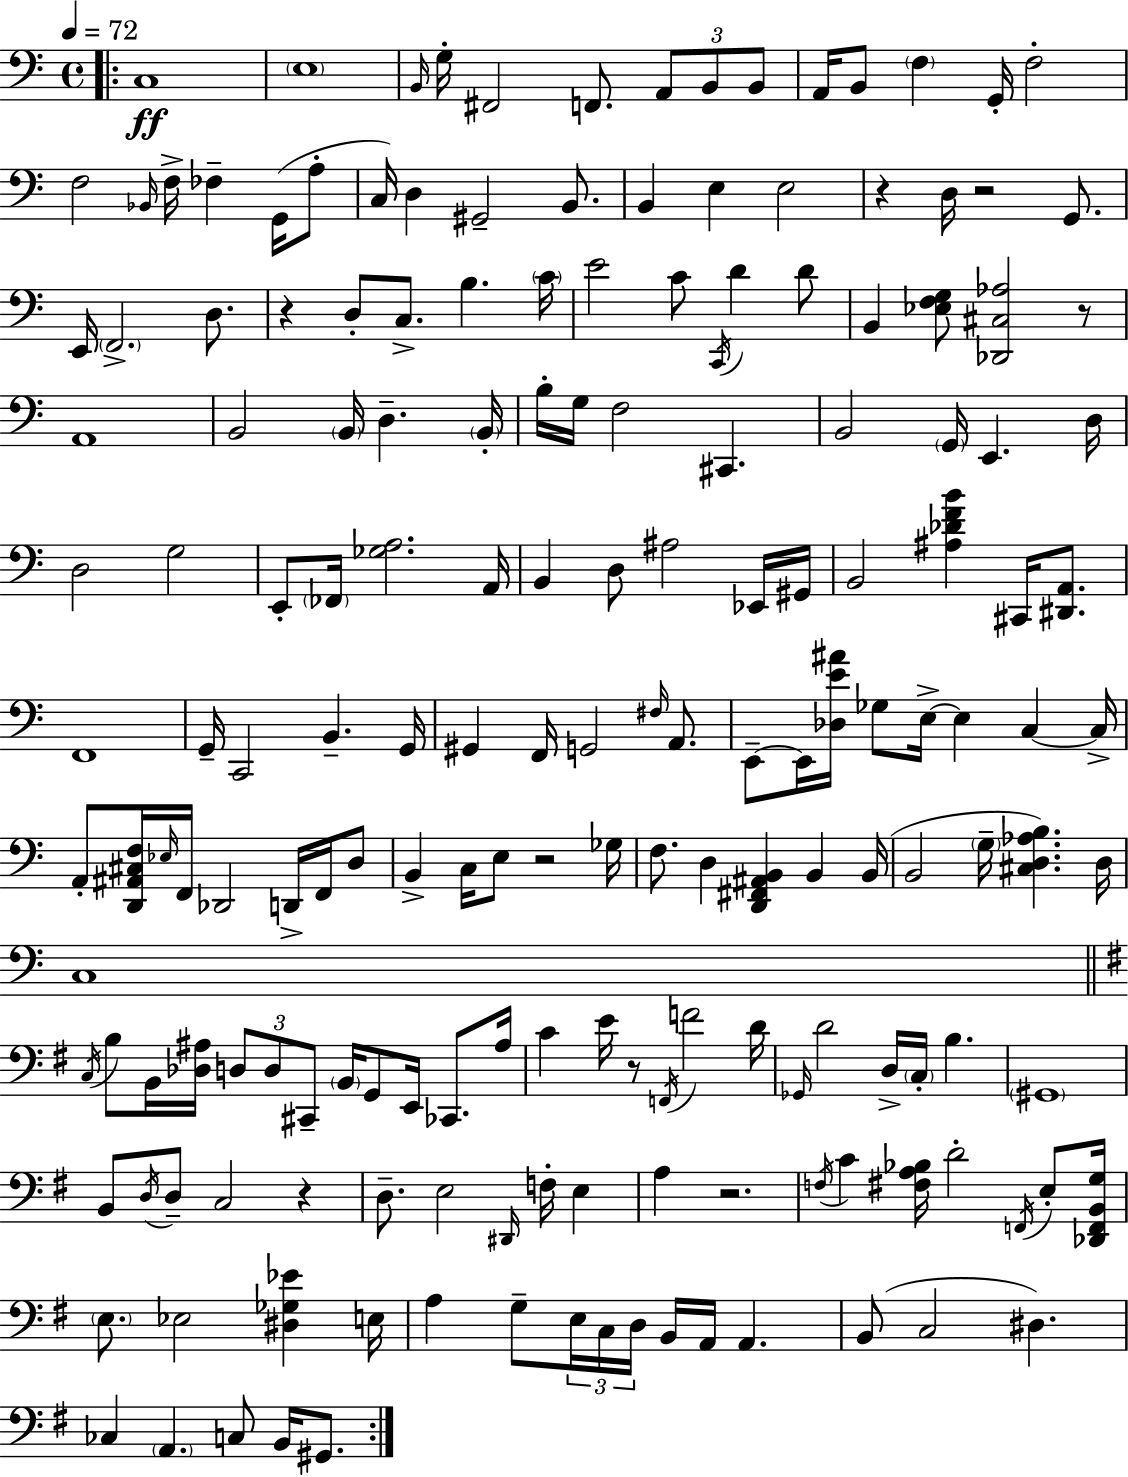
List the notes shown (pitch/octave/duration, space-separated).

C3/w E3/w {B2/s} G3/s F#2/h F2/e. 3(A2/e B2/e B2/e) A2/s B2/e F3/q G2/s F3/h F3/h {Bb2/s} F3/s Fb3/q G2/s A3/e C3/s D3/q G#2/h B2/e. B2/q E3/q E3/h R/q D3/s R/h G2/e. E2/s F2/h. D3/e. R/q D3/e C3/e. B3/q. C4/s E4/h C4/e {C2/s} D4/q D4/e B2/q [Eb3,F3,G3]/e [Db2,C#3,Ab3]/h R/e A2/w B2/h B2/s D3/q. B2/s B3/s G3/s F3/h C#2/q. B2/h G2/s E2/q. D3/s D3/h G3/h E2/e Fb2/s [Gb3,A3]/h. A2/s B2/q D3/e A#3/h Eb2/s G#2/s B2/h [A#3,Db4,F4,B4]/q C#2/s [D#2,A2]/e. F2/w G2/s C2/h B2/q. G2/s G#2/q F2/s G2/h {F#3/s} A2/e. E2/e E2/s [Db3,E4,A#4]/s Gb3/e E3/s E3/q C3/q C3/s A2/e [D2,A#2,C#3,F3]/s {Eb3/s} F2/s Db2/h D2/s F2/s D3/e B2/q C3/s E3/e R/h Gb3/s F3/e. D3/q [D2,F#2,A#2,B2]/q B2/q B2/s B2/h G3/s [C#3,D3,Ab3,B3]/q. D3/s C3/w {C3/s} B3/e B2/s [Db3,A#3]/s 3(D3/e D3/e C#2/e) B2/s G2/e E2/s Cb2/e. A#3/s C4/q E4/s R/e {F2/s} F4/h D4/s {Gb2/s} D4/h D3/s C3/s B3/q. G#2/w B2/e {D3/s} D3/e C3/h R/q D3/e. E3/h {D#2/s} F3/s E3/q A3/q R/h. {F3/s} C4/q [F#3,A3,Bb3]/s D4/h {F2/s} E3/e [Db2,F2,B2,G3]/s E3/e. Eb3/h [D#3,Gb3,Eb4]/q E3/s A3/q G3/e 3(E3/s C3/s D3/s) B2/s A2/s A2/q. B2/e C3/h D#3/q. Cb3/q A2/q. C3/e B2/s G#2/e.